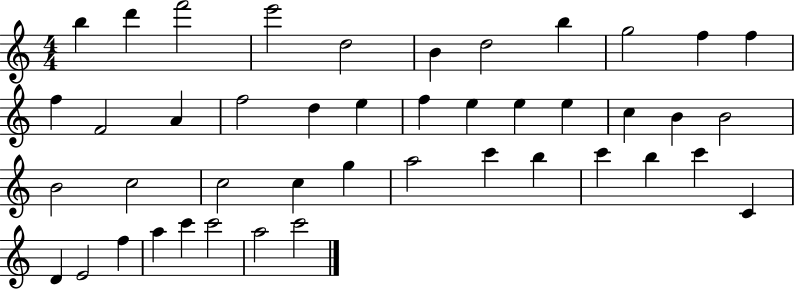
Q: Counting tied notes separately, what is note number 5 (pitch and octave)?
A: D5